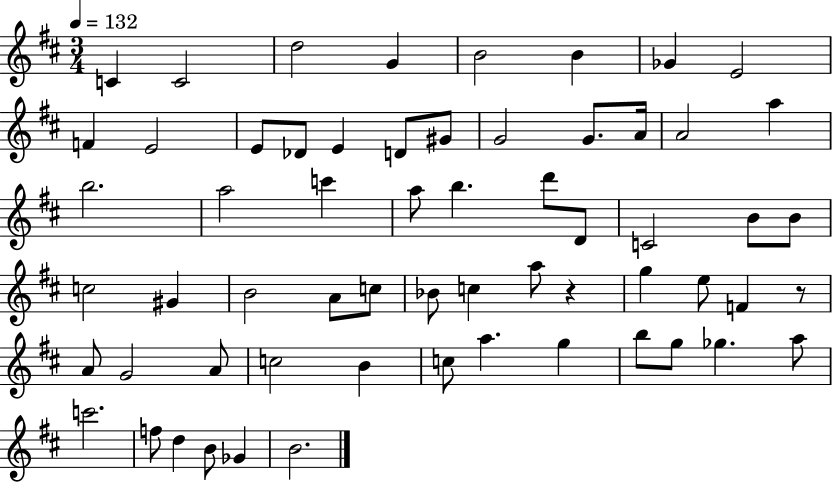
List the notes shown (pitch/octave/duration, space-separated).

C4/q C4/h D5/h G4/q B4/h B4/q Gb4/q E4/h F4/q E4/h E4/e Db4/e E4/q D4/e G#4/e G4/h G4/e. A4/s A4/h A5/q B5/h. A5/h C6/q A5/e B5/q. D6/e D4/e C4/h B4/e B4/e C5/h G#4/q B4/h A4/e C5/e Bb4/e C5/q A5/e R/q G5/q E5/e F4/q R/e A4/e G4/h A4/e C5/h B4/q C5/e A5/q. G5/q B5/e G5/e Gb5/q. A5/e C6/h. F5/e D5/q B4/e Gb4/q B4/h.